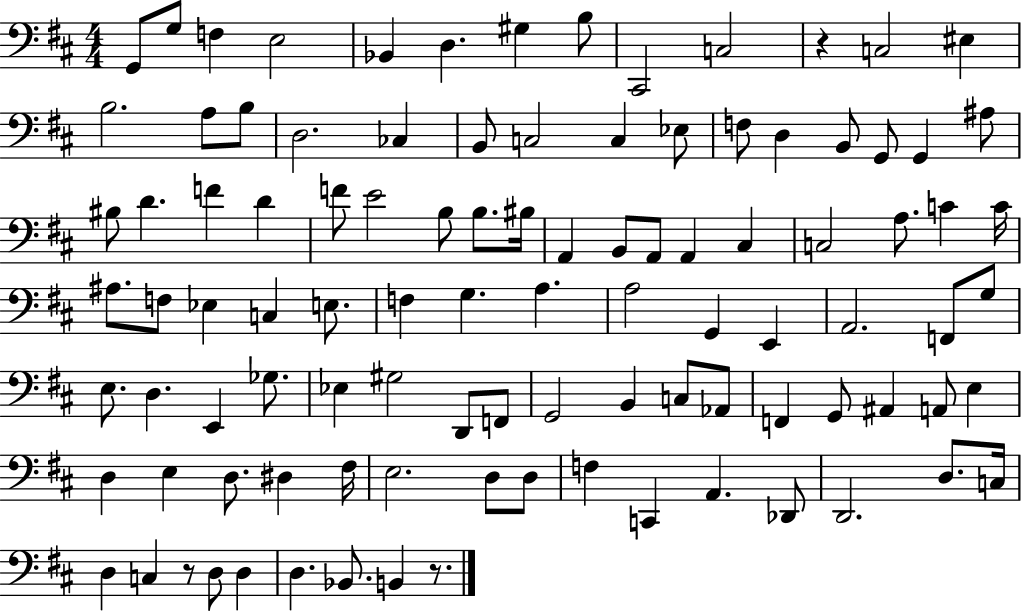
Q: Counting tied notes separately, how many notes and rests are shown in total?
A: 101